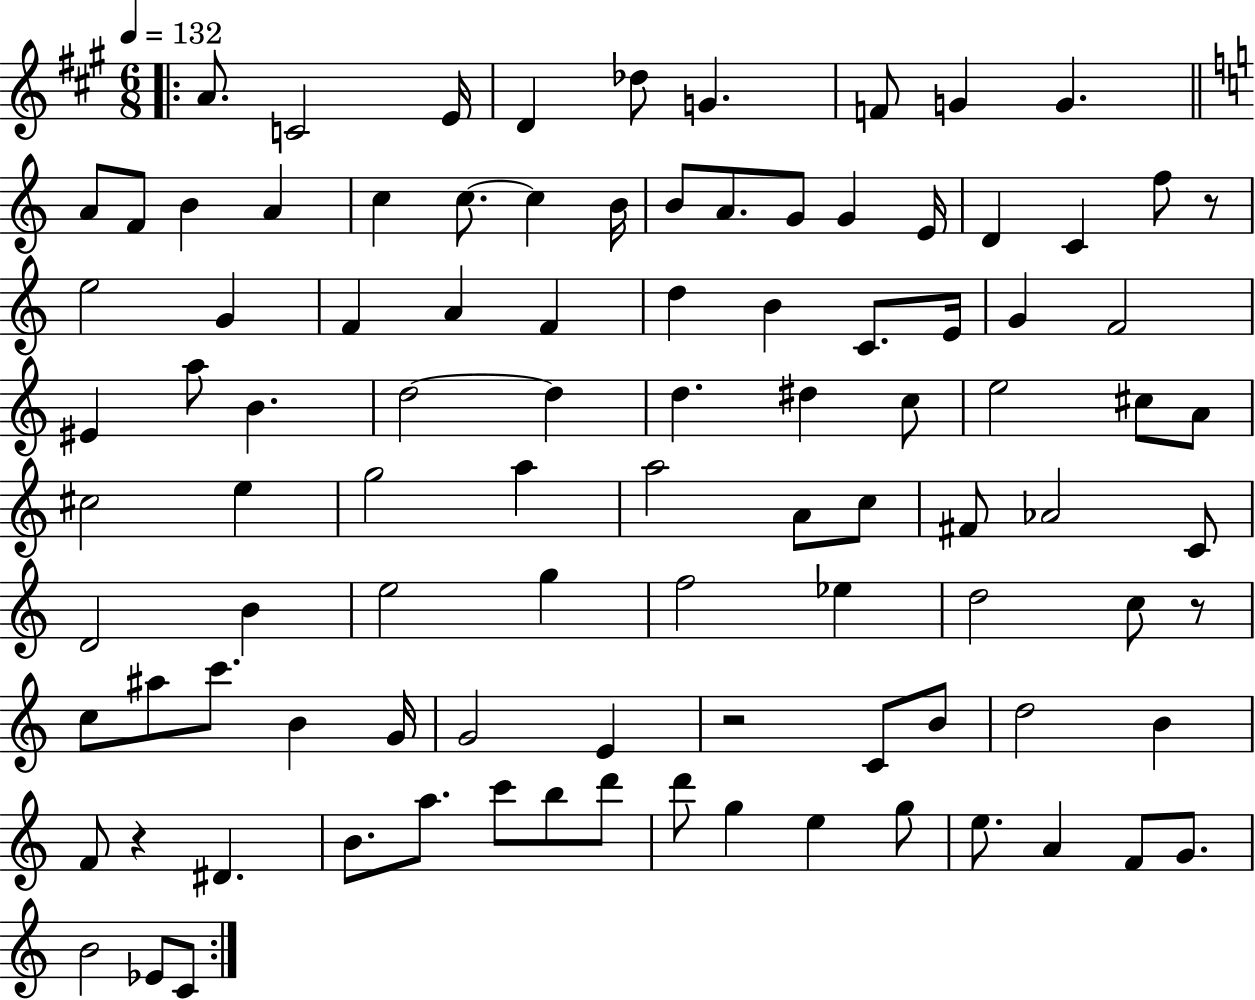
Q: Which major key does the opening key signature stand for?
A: A major